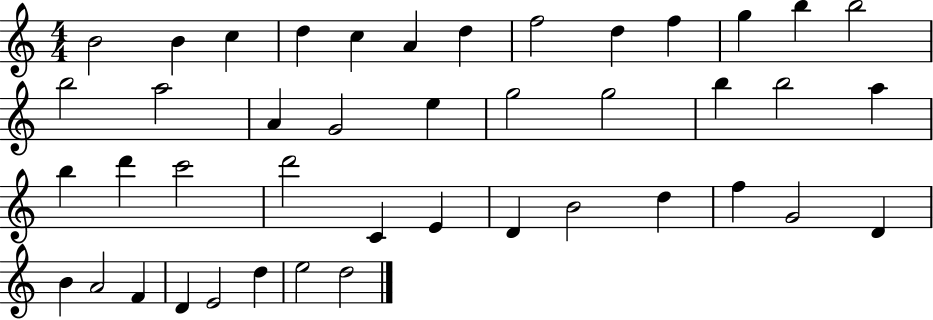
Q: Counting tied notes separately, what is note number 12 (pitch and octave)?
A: B5